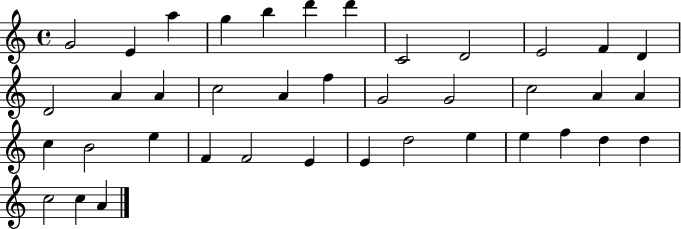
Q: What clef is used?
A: treble